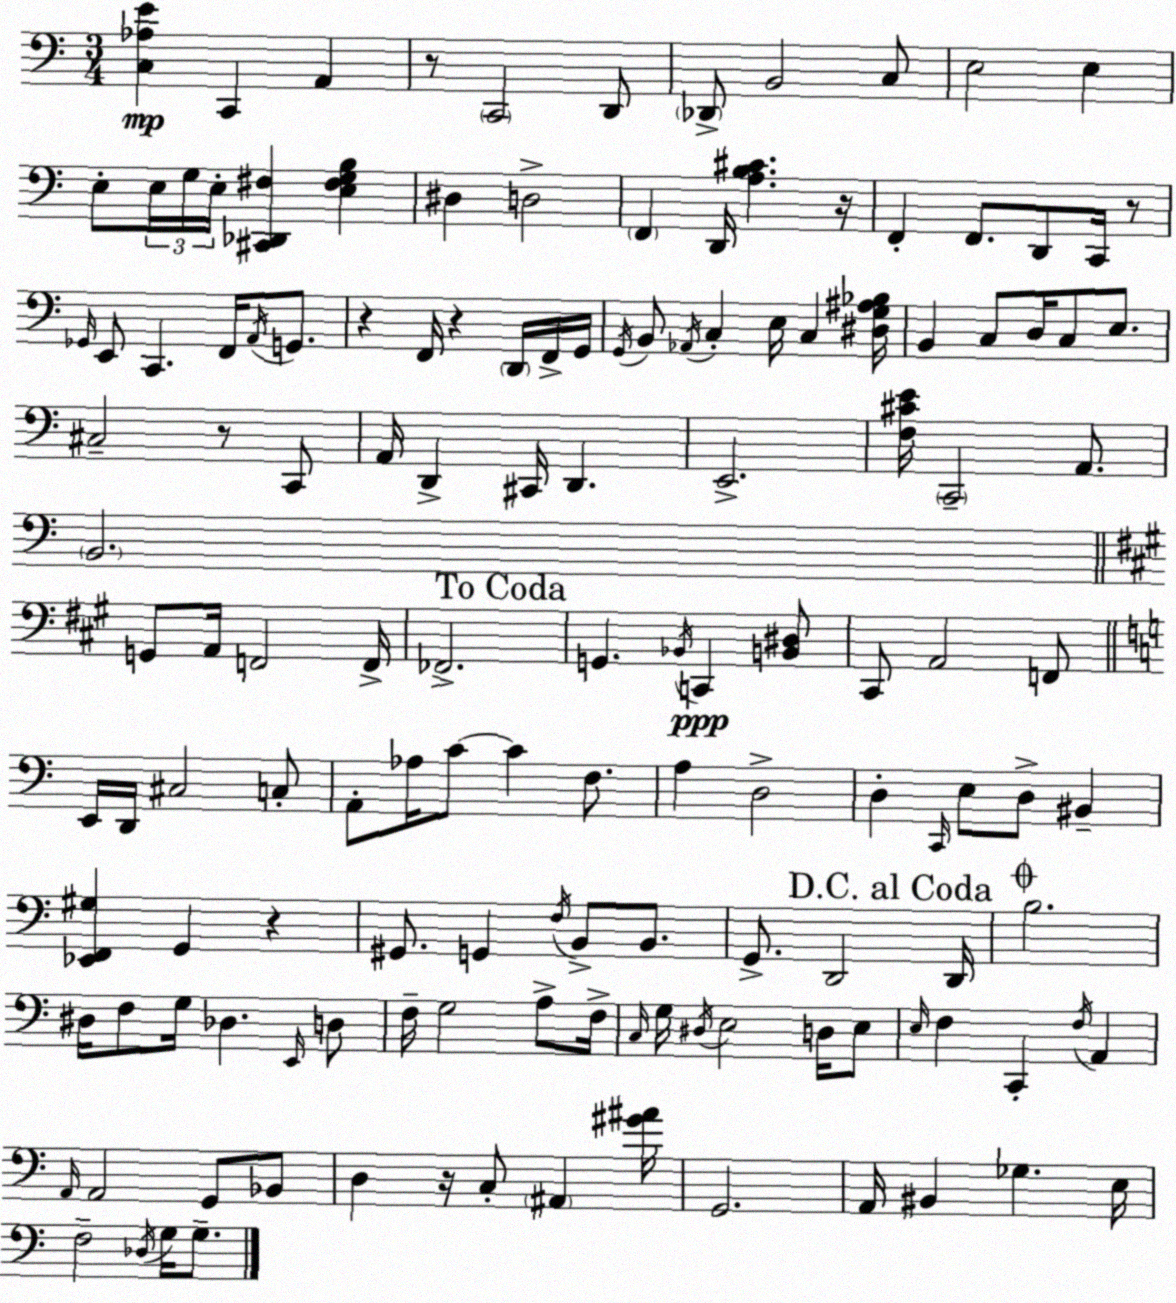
X:1
T:
M:3/4
L:1/8
K:C clef=bass
!mp![C,_A,E]2 C,,2 =A,,2 | z C,,4 D,, | !accent!_D,, B,,4 C, | E,4 E,2 |
.E, (3E,/2 G,/2 .E,/2 [^C,,_D,,^F,]2 [E,^F,G,B,]2 | ^D,2 !accent!=D,4 | F,,2 D,,/2 [A,B,^C]3 z/2 | .F,,2 F,,3/2 D,, C,,/2 z |
{_G,,/2} E,, C,,3 F,,/2 {/A,,/2} =G,,3/2 | z2 F,,/2 z2 D,,/2 !accent!F,,/2 G,,/2 | {/G,,/2} B,, {/_A,,/2} .C,2 E,/2 C,2 [^D,G,^A,_B,]/2 | B,,2 C, D,/2 C, E,3/2 |
!tenuto!^C,4 z =C,, | A,,/2 !accent!D,,2 ^C,,/2 D,,3 | !accent!E,,6 | [F,^CE]/2 !tenuto!=C,,4 A,,3/2 |
B,,6 ||
K:A clef=bass
=G,, A,,/2 =F,,4 !accent!=F,,/2 | !accent!_F,,6 "^To Coda"| =G,,3 {/_B,,/2} !ppp!=C,,2 [=B,,^D,] | C,, A,,4 =F,, ||
K:C clef=bass
E,,/2 D,,/2 ^C,4 .=C, | .A,, _A,/2 C- C2 F,3/2 | A,2 !accent!D,4 | .D,2 {C,,/2} E, !accent!D, !tenuto!^B,,2 |
[_E,,F,,^G,]2 =G,,2 z2 | ^G,,3/2 =G,,2 {/F,/2} !accent!B,, B,,3/2 | !accent!G,,3/2 D,,4 D,,/2 "^D.C. al Coda"| !coda!B,6 |
^D,/2 F, G,/2 _D,3 {E,,/2} =D, | !tenuto!F,/2 G,4 !accent!A, !accent!F,/2 | {C,/2} G,/2 {/^D,/2} E,4 =D,/2 E, | {E,/2} F,2 .C,,2 {/F,/2} A,,2 |
{A,,/2} A,,4 G,, _B,, | D,2 z/2 .C, ^A,,2 [^G^A]/2 | G,,6 | A,,/2 ^B,,2 _G,3 E,/2 |
!tenuto!F,4 {/_D,/2} G,/2 !tenuto!G,3/2 |]